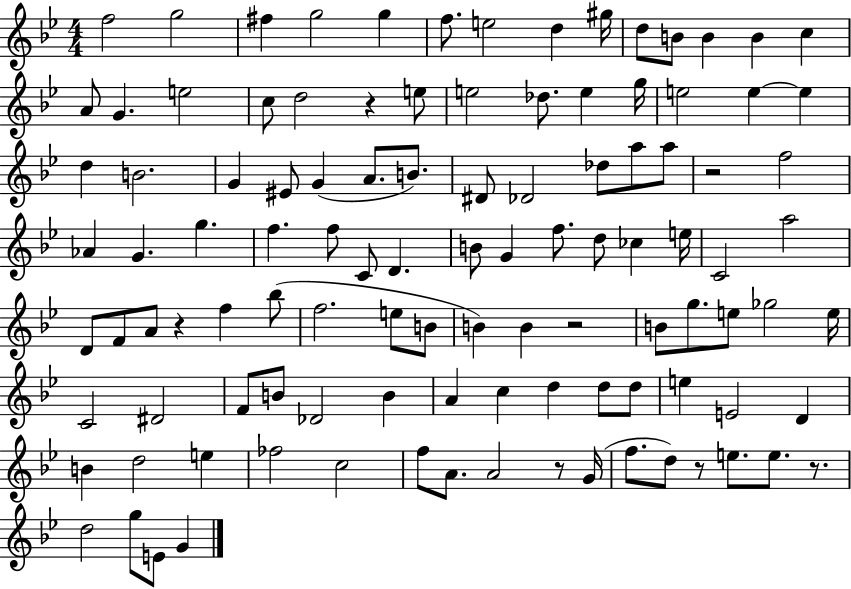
F5/h G5/h F#5/q G5/h G5/q F5/e. E5/h D5/q G#5/s D5/e B4/e B4/q B4/q C5/q A4/e G4/q. E5/h C5/e D5/h R/q E5/e E5/h Db5/e. E5/q G5/s E5/h E5/q E5/q D5/q B4/h. G4/q E#4/e G4/q A4/e. B4/e. D#4/e Db4/h Db5/e A5/e A5/e R/h F5/h Ab4/q G4/q. G5/q. F5/q. F5/e C4/e D4/q. B4/e G4/q F5/e. D5/e Cb5/q E5/s C4/h A5/h D4/e F4/e A4/e R/q F5/q Bb5/e F5/h. E5/e B4/e B4/q B4/q R/h B4/e G5/e. E5/e Gb5/h E5/s C4/h D#4/h F4/e B4/e Db4/h B4/q A4/q C5/q D5/q D5/e D5/e E5/q E4/h D4/q B4/q D5/h E5/q Fb5/h C5/h F5/e A4/e. A4/h R/e G4/s F5/e. D5/e R/e E5/e. E5/e. R/e. D5/h G5/e E4/e G4/q